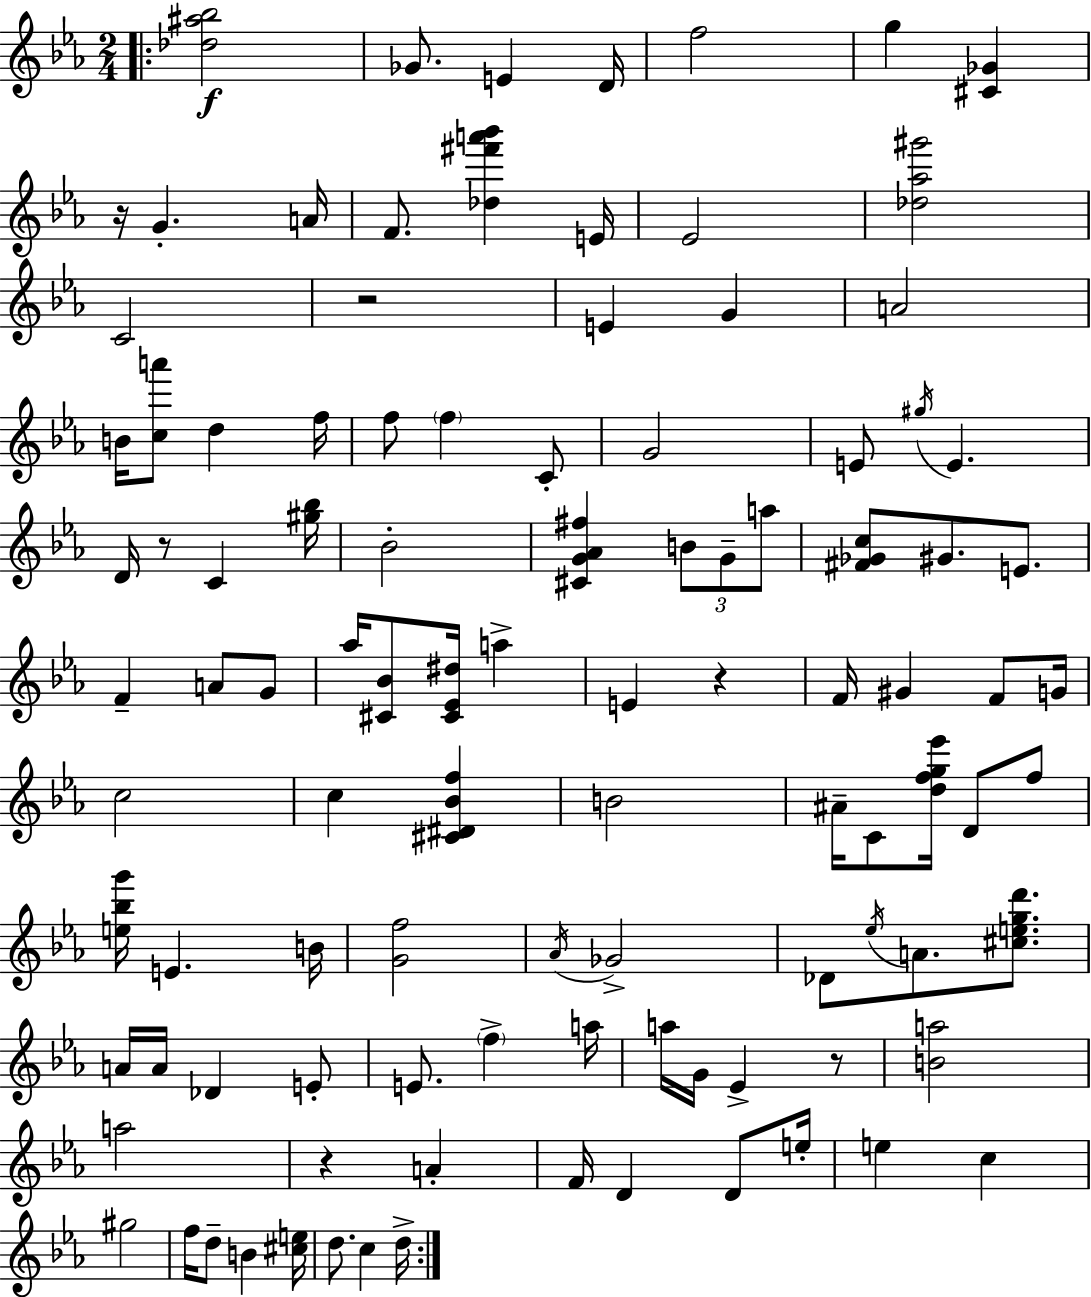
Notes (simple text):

[Db5,A#5,Bb5]/h Gb4/e. E4/q D4/s F5/h G5/q [C#4,Gb4]/q R/s G4/q. A4/s F4/e. [Db5,F#6,A6,Bb6]/q E4/s Eb4/h [Db5,Ab5,G#6]/h C4/h R/h E4/q G4/q A4/h B4/s [C5,A6]/e D5/q F5/s F5/e F5/q C4/e G4/h E4/e {G#5/s} E4/q. D4/s R/e C4/q [G#5,Bb5]/s Bb4/h [C#4,G4,Ab4,F#5]/q 3(B4/e G4/e A5/e) [F#4,Gb4,C5]/e G#4/e. E4/e. F4/q A4/e G4/e Ab5/s [C#4,Bb4]/e [C#4,Eb4,D#5]/s A5/q E4/q R/q F4/s G#4/q F4/e G4/s C5/h C5/q [C#4,D#4,Bb4,F5]/q B4/h A#4/s C4/e [D5,F5,G5,Eb6]/s D4/e F5/e [E5,Bb5,G6]/s E4/q. B4/s [G4,F5]/h {Ab4/s} Gb4/h Db4/e {Eb5/s} A4/e. [C#5,E5,G5,D6]/e. A4/s A4/s Db4/q E4/e E4/e. F5/q A5/s A5/s G4/s Eb4/q R/e [B4,A5]/h A5/h R/q A4/q F4/s D4/q D4/e E5/s E5/q C5/q G#5/h F5/s D5/e B4/q [C#5,E5]/s D5/e. C5/q D5/s